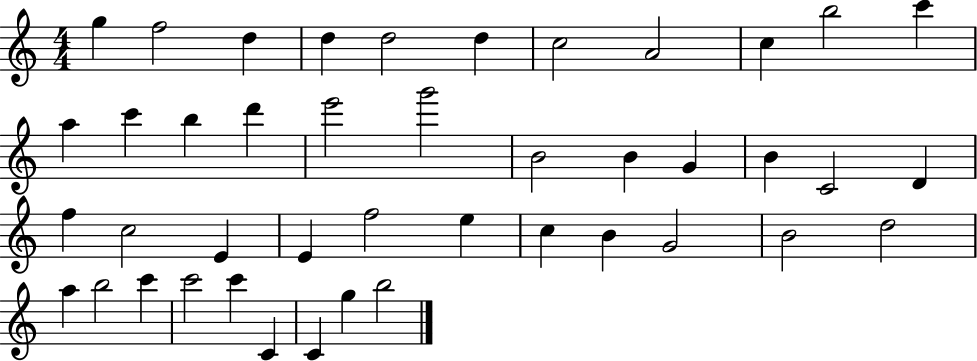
X:1
T:
M:4/4
L:1/8
K:C
g2 f4 d2 | d2 d4 d2 | c4 A4 | c2 b4 c'2 |
a2 c'2 b2 d'2 | e'4 g'4 | B4 B2 G2 | B2 C4 D2 |
f2 c4 E2 | E2 f4 e2 | c2 B2 G4 | B4 d4 |
a2 b4 c'2 | c'4 c'2 C2 | C2 g2 b4 |]